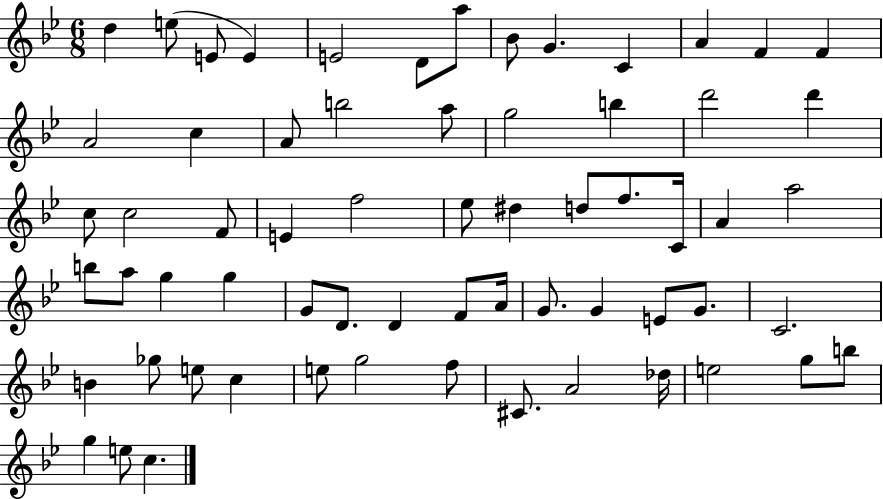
X:1
T:
M:6/8
L:1/8
K:Bb
d2 (=e =E =E2) | =E4 D a | B G3 C2 | A2 F2 F2 |
A4 c2 | A =b4 a | g4 =b2 | d'4 d'2 |
c c4 F | =E2 f4 | e ^d2 =d f3/2 C/2 | A2 a4 |
=b a g2 g2 | G D3/2 D2 F A/2 | G3/2 G2 =E G3/2 | C6 |
=B2 _g =e c2 | =e g4 f | ^C3/2 A4 _d/2 | =e4 g =b |
g2 =e c3 |]